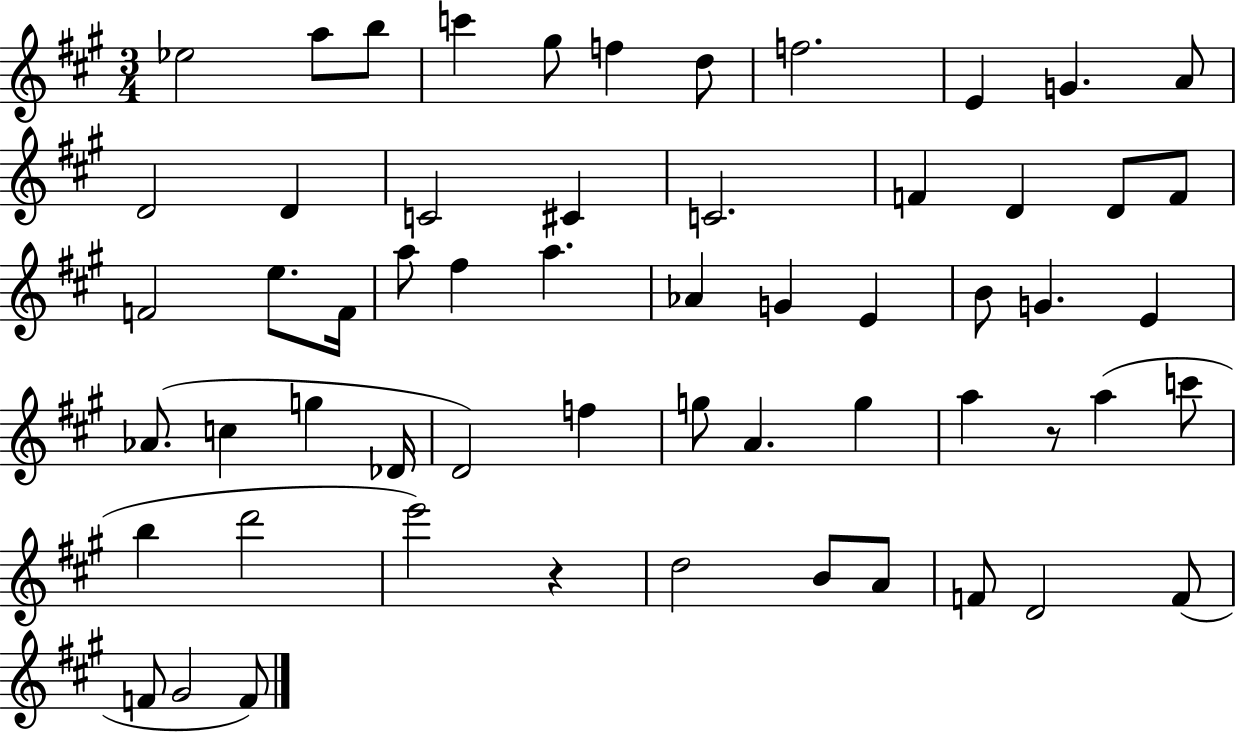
Eb5/h A5/e B5/e C6/q G#5/e F5/q D5/e F5/h. E4/q G4/q. A4/e D4/h D4/q C4/h C#4/q C4/h. F4/q D4/q D4/e F4/e F4/h E5/e. F4/s A5/e F#5/q A5/q. Ab4/q G4/q E4/q B4/e G4/q. E4/q Ab4/e. C5/q G5/q Db4/s D4/h F5/q G5/e A4/q. G5/q A5/q R/e A5/q C6/e B5/q D6/h E6/h R/q D5/h B4/e A4/e F4/e D4/h F4/e F4/e G#4/h F4/e